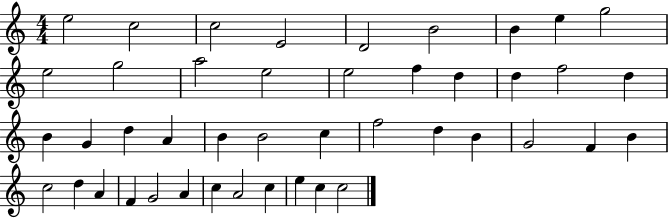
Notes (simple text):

E5/h C5/h C5/h E4/h D4/h B4/h B4/q E5/q G5/h E5/h G5/h A5/h E5/h E5/h F5/q D5/q D5/q F5/h D5/q B4/q G4/q D5/q A4/q B4/q B4/h C5/q F5/h D5/q B4/q G4/h F4/q B4/q C5/h D5/q A4/q F4/q G4/h A4/q C5/q A4/h C5/q E5/q C5/q C5/h